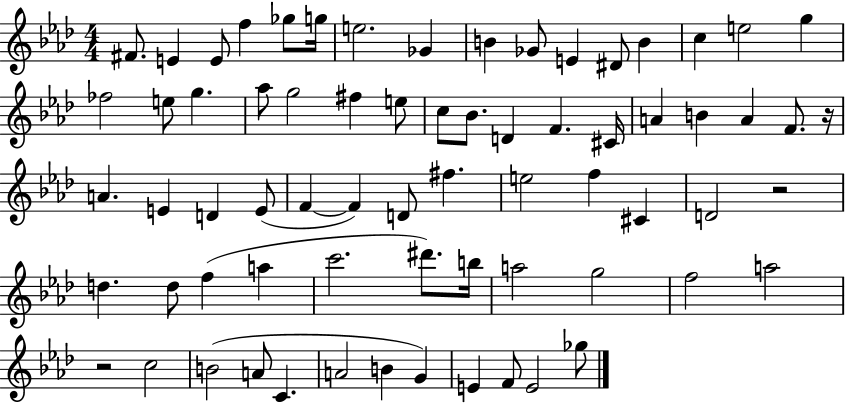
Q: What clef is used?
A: treble